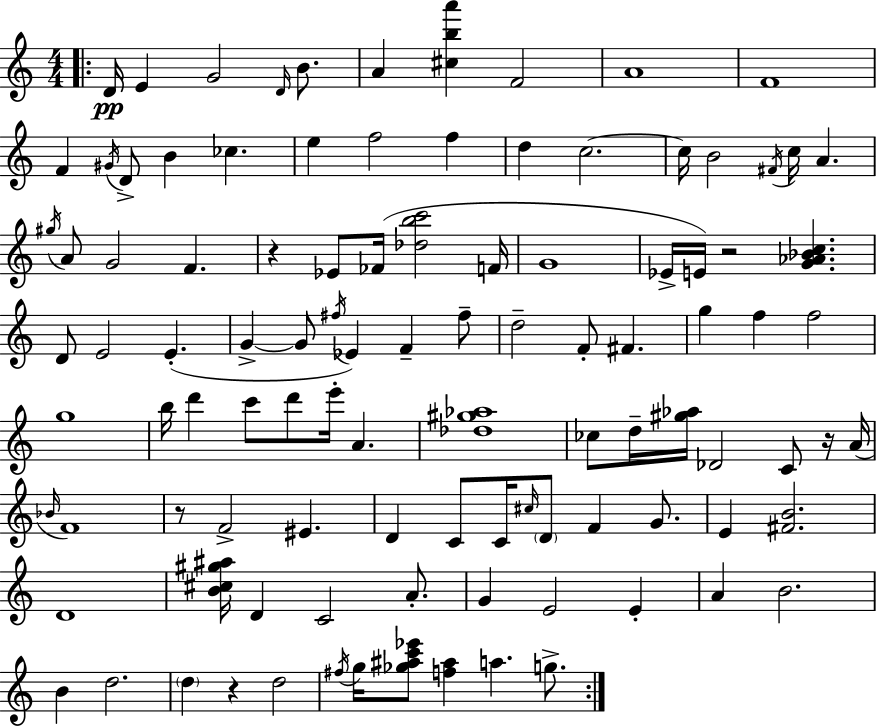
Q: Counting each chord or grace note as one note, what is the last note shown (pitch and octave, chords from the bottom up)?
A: G5